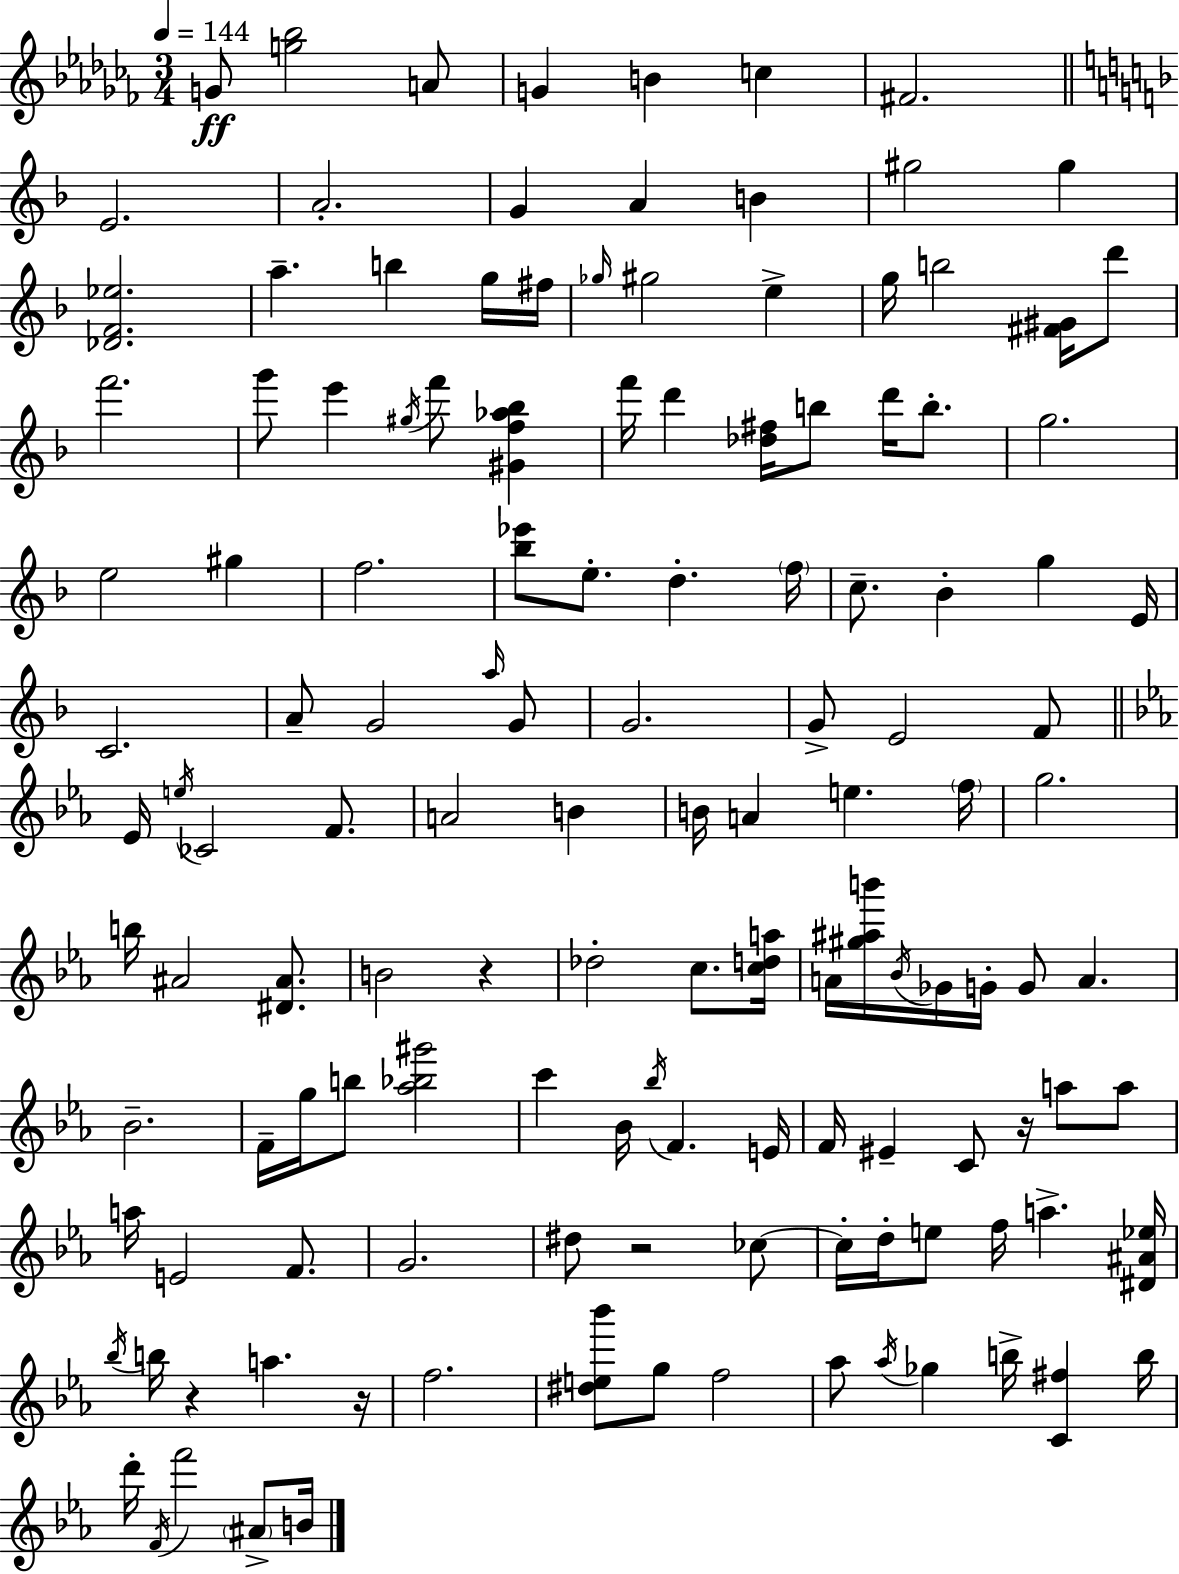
X:1
T:
M:3/4
L:1/8
Q:1/4=144
K:Abm
!ff!=G [=gb]4 =A | =G2 =B2 =c2 | ^F6 ||
K:F
E6 | .A6 | G2 A2 =B2 | ^g4 ^g2 |
[_DF_e]6 | !tenuto!a3 =b2 g/2 ^f/2 | {_g/2} ^g4 !accent!e2 | g/2 =b4 [^F^G]/2 d' |
f'6 | g' e'2 {/^g/2} f' [^Gf_ab]2 | f'/2 d'2 [_d^f]/2 =b =d'/2 .=b3/2 | g6 |
e4 ^g2 | f6 | [b_e'] .=e3/2 .d3 f/2 | !tenuto!c3/2 .B2 g2 E/2 |
C6 | !tenuto!A G4 {a/2} G | G6 | !accent!G E4 F ||
K:Eb
E/2 {/=e/2} _C4 F3/2 | =A4 =B2 | =B/2 =A2 =e3 f/2 | g6 |
=b/2 ^A4 [^D^A]3/2 | =B4 z2 | ._d4 c3/2 [c=d=a]/2 | =A/2 [^g^a=b']/2 {/_B/2} _G/2 .=G/2 =G =A3 |
!tenuto!B6 | !tenuto!F/2 g/2 =b [a_b^g']4 | c'2 B/2 {/b/2} F3 =E/2 | F/2 !tenuto!^E2 C z/2 =a =a |
=a/2 =E4 F3/2 | G6 | ^d z4 _c- | ._c/2 .d/2 =e f/2 !accent!=a3 [^D^A_e]/2 |
{/b/2} =b/2 z2 =a3 z/2 | f6 | [^d=eb'] g f4 | a {/a/2} _g2 !accent!=b/2 [C^f]2 =b/2 |
.d'/2 {/F/2} f'4 !accent!^A =B/2 |]